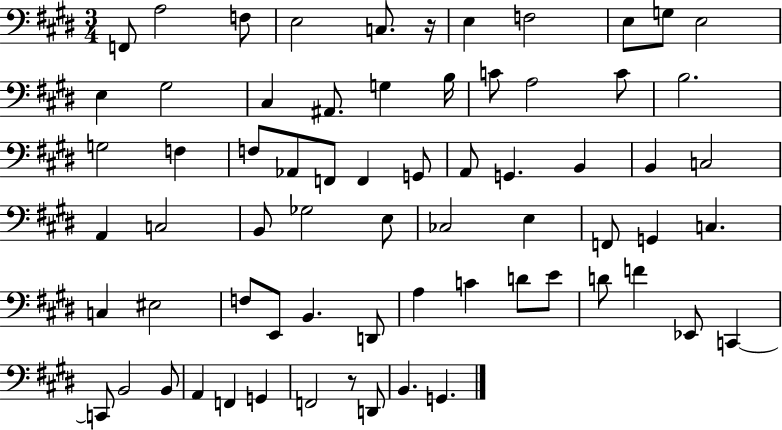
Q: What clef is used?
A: bass